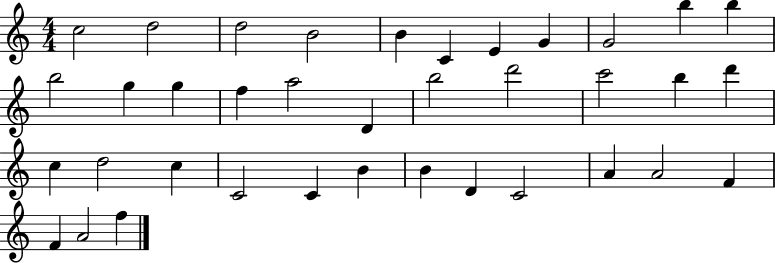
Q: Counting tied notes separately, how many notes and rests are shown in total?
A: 37